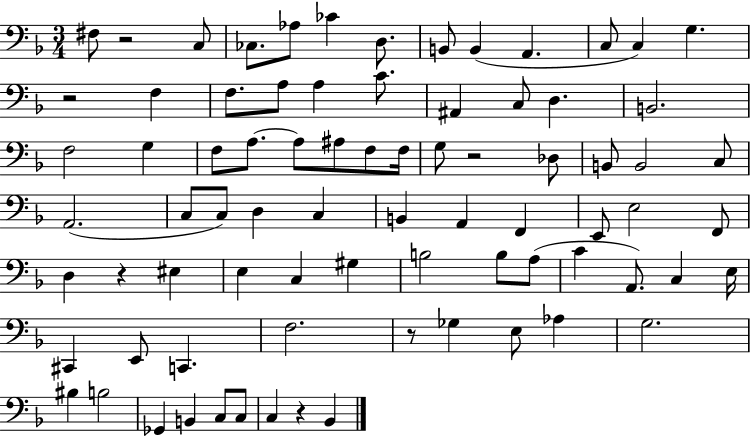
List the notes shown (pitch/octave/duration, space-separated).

F#3/e R/h C3/e Cb3/e. Ab3/e Cb4/q D3/e. B2/e B2/q A2/q. C3/e C3/q G3/q. R/h F3/q F3/e. A3/e A3/q C4/e. A#2/q C3/e D3/q. B2/h. F3/h G3/q F3/e A3/e. A3/e A#3/e F3/e F3/s G3/e R/h Db3/e B2/e B2/h C3/e A2/h. C3/e C3/e D3/q C3/q B2/q A2/q F2/q E2/e E3/h F2/e D3/q R/q E#3/q E3/q C3/q G#3/q B3/h B3/e A3/e C4/q A2/e. C3/q E3/s C#2/q E2/e C2/q. F3/h. R/e Gb3/q E3/e Ab3/q G3/h. B#3/q B3/h Gb2/q B2/q C3/e C3/e C3/q R/q Bb2/q